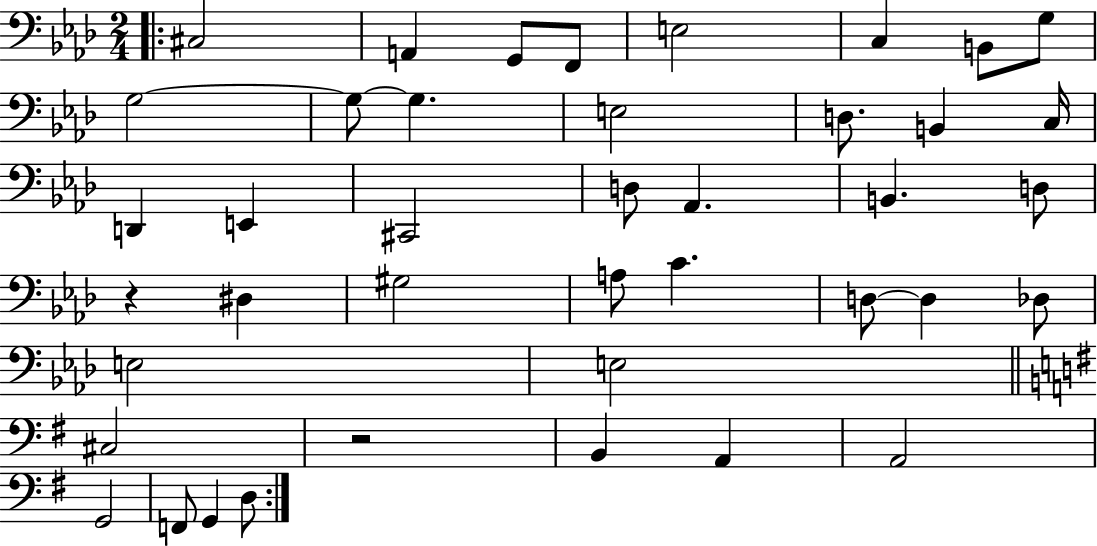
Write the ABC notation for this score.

X:1
T:
M:2/4
L:1/8
K:Ab clef=bass
|: ^C,4 | =A,,2 G,, F,, | =E,4 | C,2 =B,, G, |
G,4- | G,- G,3 | =E,4 | =D,3/2 =B,,2 C,/2 |
=D,,2 =E,,2 | ^C,,4 | =D, A,,3 | =B,,3 =D, |
z2 ^D,2 | ^G,4 | =A, C3 | =D,- =D,2 _D, |
=E,4 | =E,4 ||
K:Em clef=bass
^C,4 | z4 | B,,2 A,,2 | A,,4 |
G,,4 | =F,, G,,2 D, :|